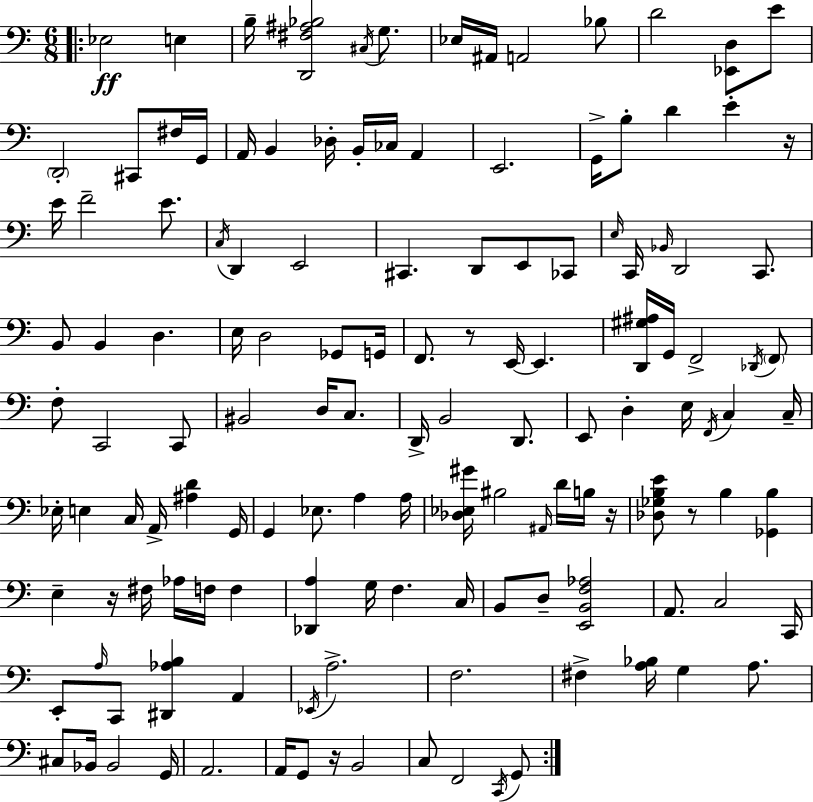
X:1
T:
M:6/8
L:1/8
K:Am clef=bass
|: !ff!_E,4 =E,2 | !tenuto!B,/2 [D,,^F,^A,_B,]4 {/^C,/2} G,3/2 | _E,/2 ^A,,/2 =A,,4 _B, | D4 [_E,,D,] =E |
.D,,4 ^C,, ^F,/2 G,,/2 | A,,/2 B,,2 ._D,/2 .B,,/2 _C,/2 A,,2 | E,,6 | !accent!G,,/2 .B, D2 .E2 z/2 |
E/2 !tenuto!F4 E3/2 | {/C,/2} D,,2 E,,4 | ^C,,3 D,, E,, _C,, | {E,/2} C,,/2 {_B,,/2} D,,4 C,,3/2 |
B,, B,,2 D,3 | E,/2 D,4 _G,, =G,,/2 | F,,3/2 z E,,/2- E,,3 | [D,,^G,^A,]/2 =G,,/2 !accent!F,,4 {/_D,,/2} F,, |
.F, C,,4 C,, | ^B,,4 D,/2 C,3/2 | !accent!D,,/2 B,,4 D,,3/2 | E,, .D,2 E,/2 {/F,,/2} C,2 !tenuto!C,/2 |
._E,/2 =E,2 C,/2 !accent!A,,/2 [^A,D]2 G,,/2 | G,,2 _E,3/2 A,2 A,/2 | [_D,_E,^G]/2 ^B,4 {^A,,/2} =D/2 =B,/2 z/2 | [_D,_G,B,E] z B,2 [_G,,B,]2 |
!tenuto!E,2 z/2 ^F,/2 _A,/2 =F,/2 =F,2 | [_D,,A,]2 G,/2 F,3 C,/2 | B,, !tenuto!D, [E,,B,,F,_A,]4 | A,,3/2 C,4 C,,/2 |
.E,, {A,/2} C,, [^D,,_A,B,]2 =A,,2 | {/_E,,/2} !accent!A,6 | F,6 | !accent!^F,2 [A,_B,]/2 G,2 A,3/2 |
^C, _B,,/2 _B,,4 G,,/2 | A,,6 | A,,/2 G,, z/2 B,,4 | C, F,,4 {/C,,/2} G,, :|